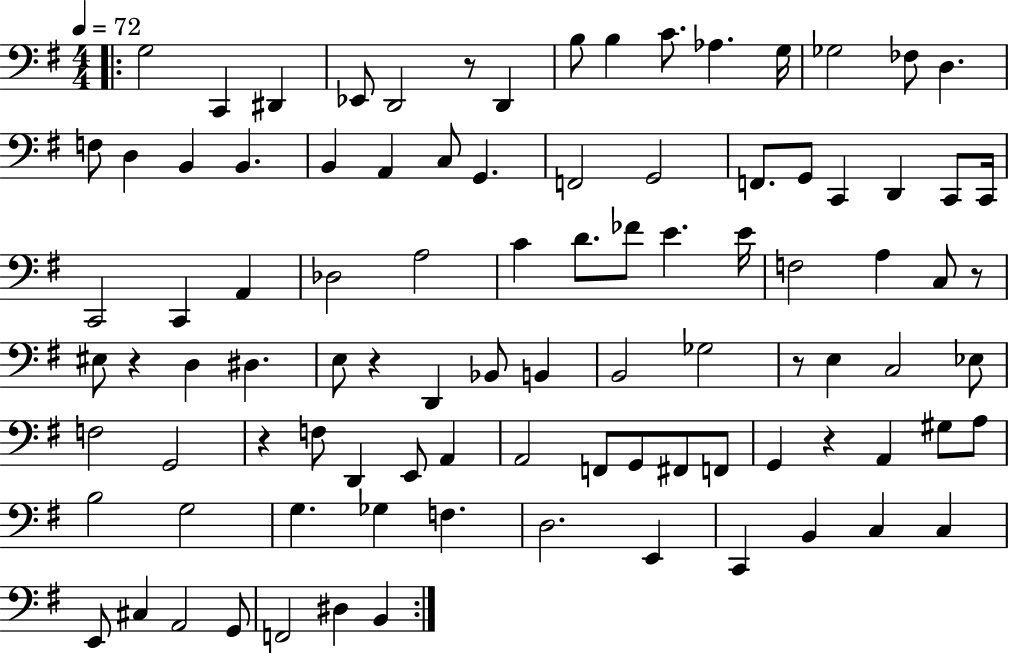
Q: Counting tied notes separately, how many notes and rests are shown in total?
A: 95